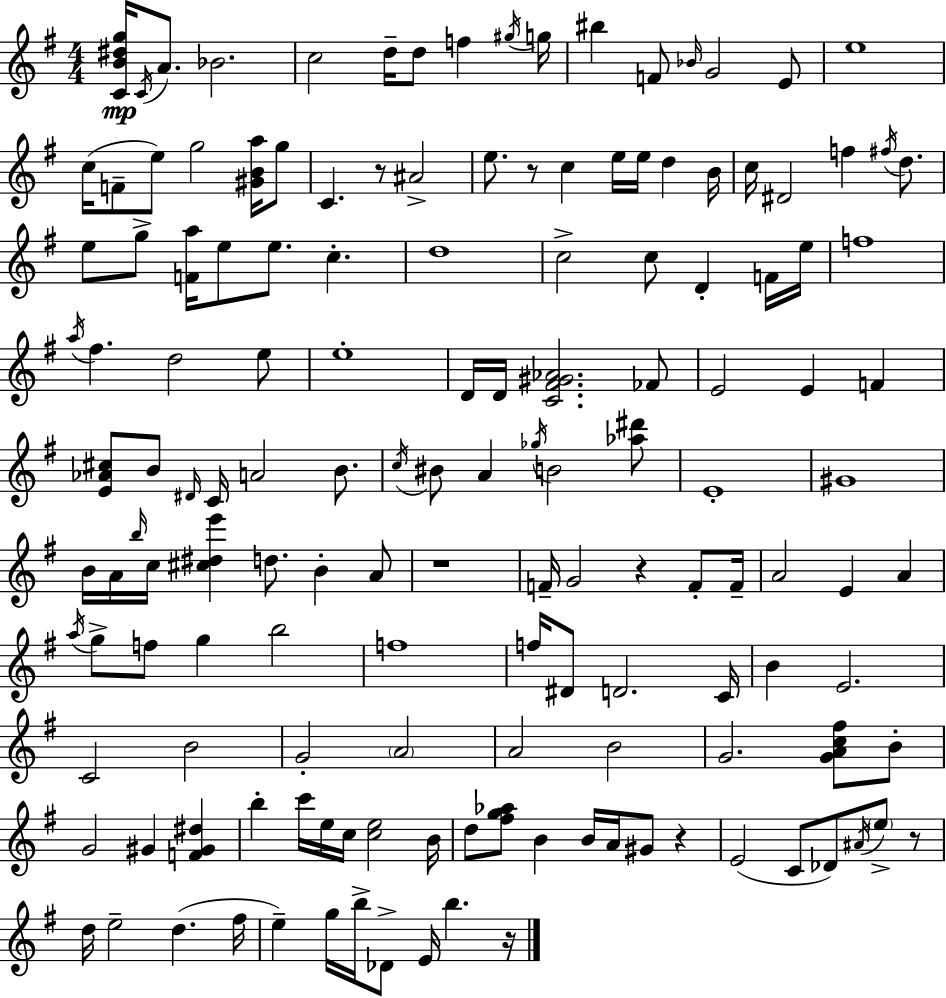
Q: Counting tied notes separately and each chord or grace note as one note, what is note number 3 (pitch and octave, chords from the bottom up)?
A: A4